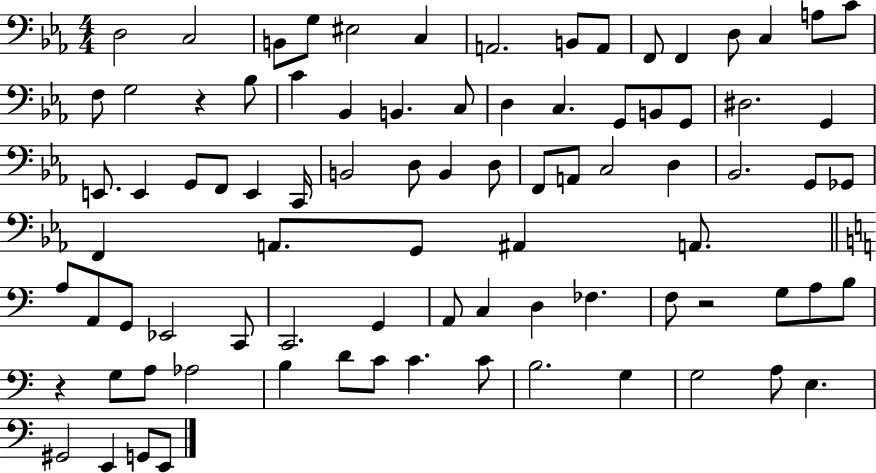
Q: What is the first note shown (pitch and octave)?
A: D3